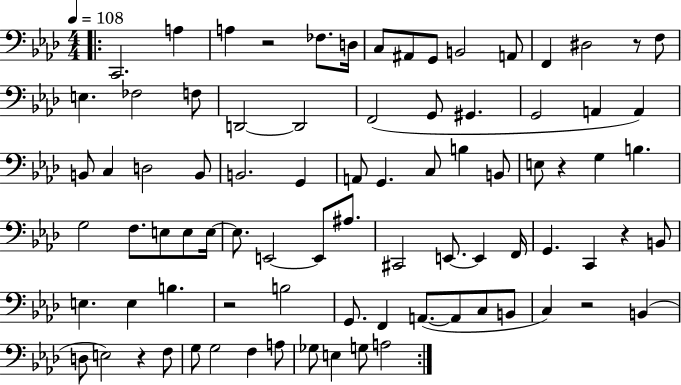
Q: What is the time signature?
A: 4/4